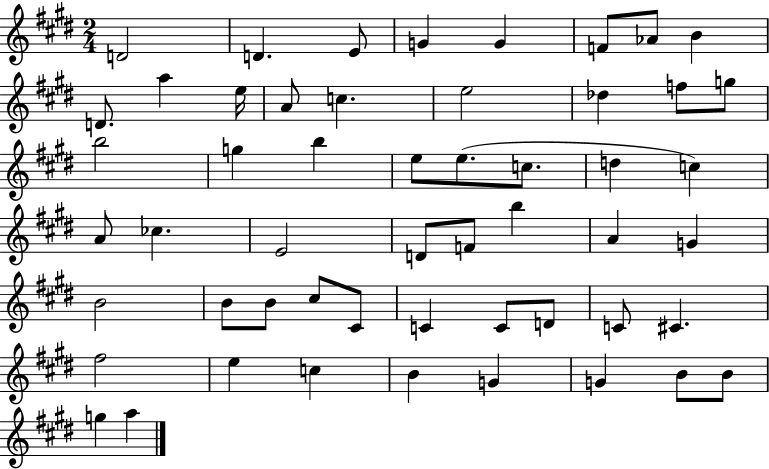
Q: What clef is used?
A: treble